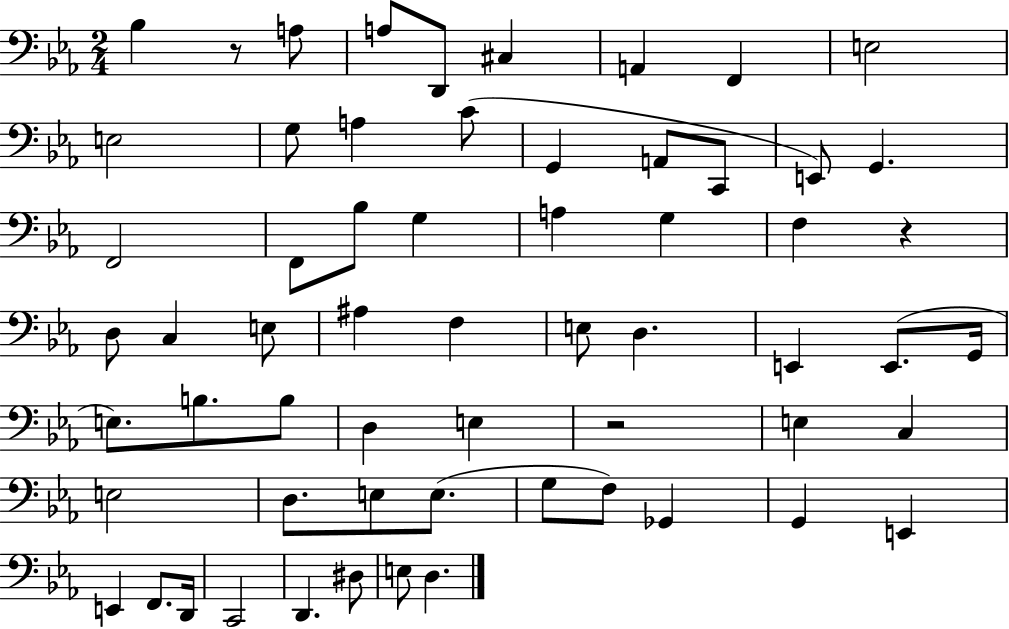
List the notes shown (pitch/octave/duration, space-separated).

Bb3/q R/e A3/e A3/e D2/e C#3/q A2/q F2/q E3/h E3/h G3/e A3/q C4/e G2/q A2/e C2/e E2/e G2/q. F2/h F2/e Bb3/e G3/q A3/q G3/q F3/q R/q D3/e C3/q E3/e A#3/q F3/q E3/e D3/q. E2/q E2/e. G2/s E3/e. B3/e. B3/e D3/q E3/q R/h E3/q C3/q E3/h D3/e. E3/e E3/e. G3/e F3/e Gb2/q G2/q E2/q E2/q F2/e. D2/s C2/h D2/q. D#3/e E3/e D3/q.